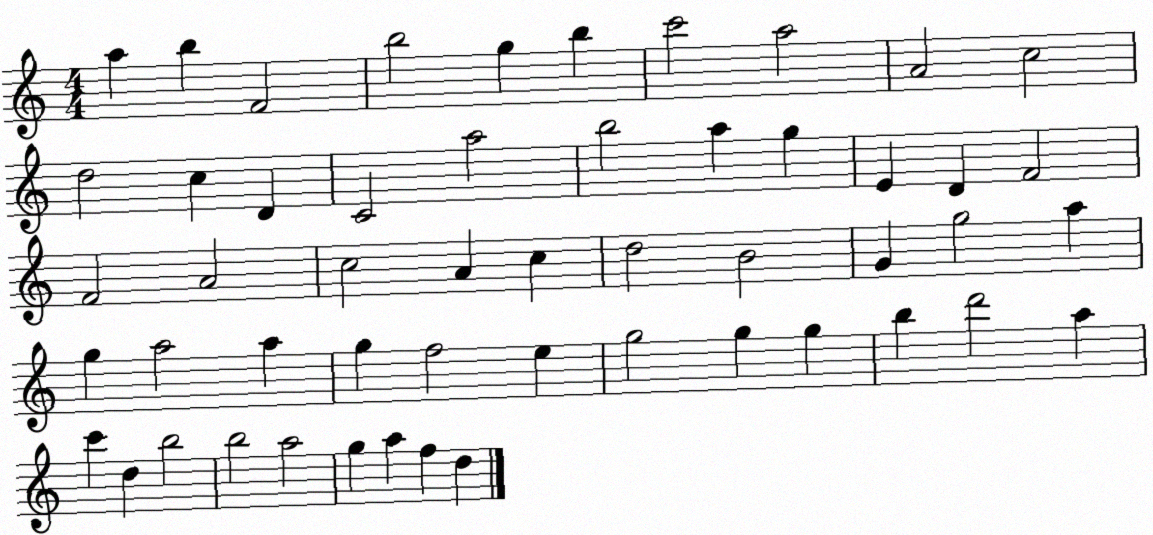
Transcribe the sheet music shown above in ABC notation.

X:1
T:
M:4/4
L:1/8
K:C
a2 b2 F4 | b4 g2 b2 | c'4 a4 | A4 c4 |
d4 c2 D2 | C4 a4 | b4 a2 g2 | E2 D2 F4 |
F4 A4 | c4 A2 c2 | d4 B4 | G2 g4 a2 |
g2 a4 a2 | g2 f4 e2 | g4 g2 g2 | b2 d'4 a2 |
c'2 d2 b4 | b4 a4 | g2 a2 f2 d2 |]